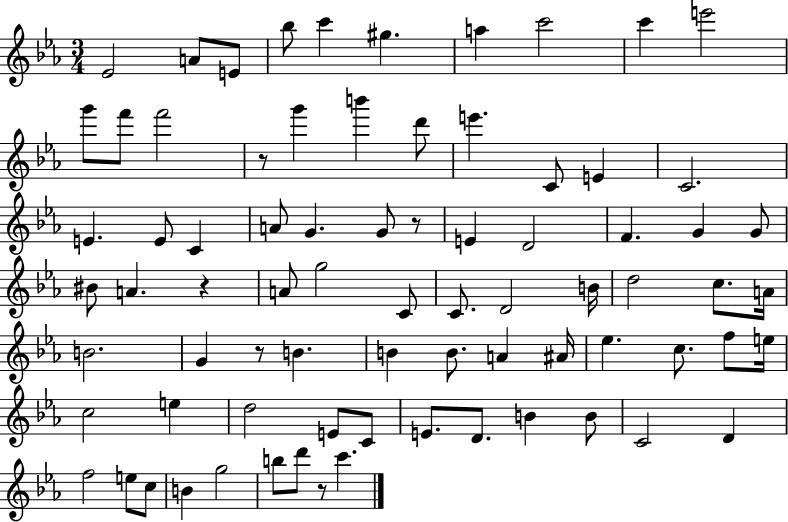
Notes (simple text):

Eb4/h A4/e E4/e Bb5/e C6/q G#5/q. A5/q C6/h C6/q E6/h G6/e F6/e F6/h R/e G6/q B6/q D6/e E6/q. C4/e E4/q C4/h. E4/q. E4/e C4/q A4/e G4/q. G4/e R/e E4/q D4/h F4/q. G4/q G4/e B#4/e A4/q. R/q A4/e G5/h C4/e C4/e. D4/h B4/s D5/h C5/e. A4/s B4/h. G4/q R/e B4/q. B4/q B4/e. A4/q A#4/s Eb5/q. C5/e. F5/e E5/s C5/h E5/q D5/h E4/e C4/e E4/e. D4/e. B4/q B4/e C4/h D4/q F5/h E5/e C5/e B4/q G5/h B5/e D6/e R/e C6/q.